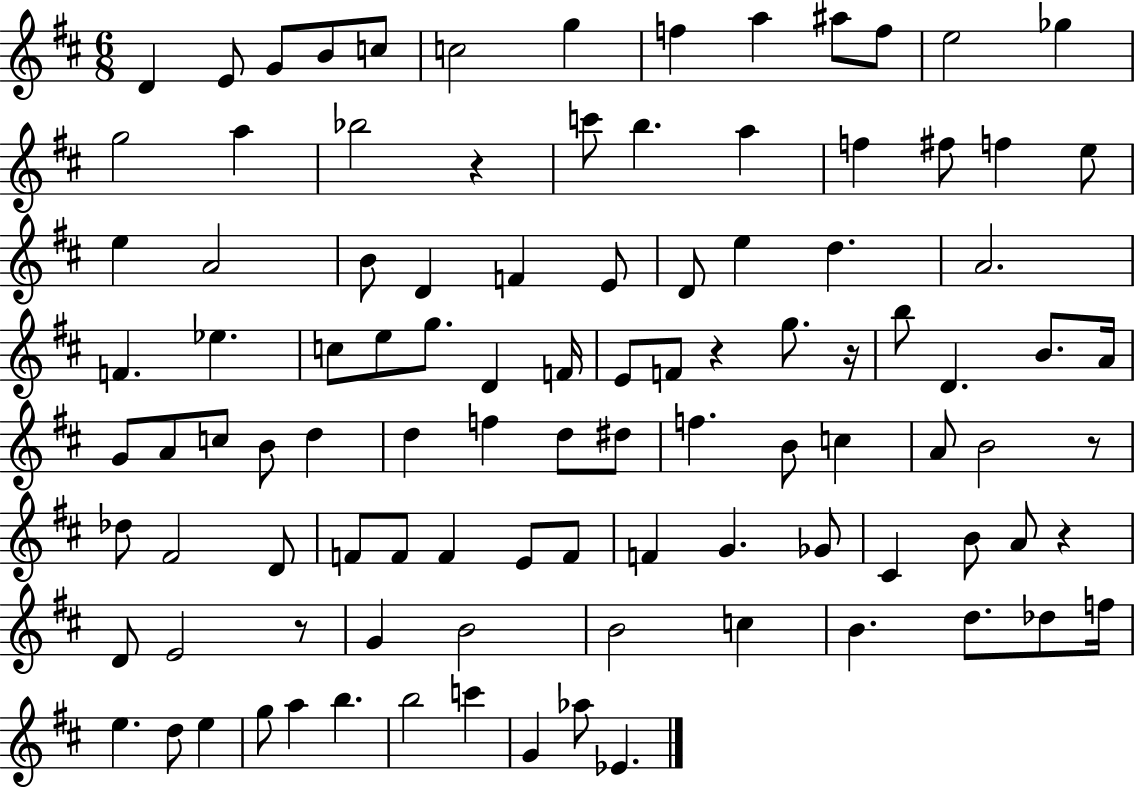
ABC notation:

X:1
T:
M:6/8
L:1/8
K:D
D2 E G B =c | =c4 g2 | =f2 a2 ^a =f | e4 _g2 |
g4 a2 | _b4 z2 | =c' b3 a2 | =f2 ^f =f2 e |
e2 A4 | B D2 =F2 E | D e2 d3 | A6 |
=F3 _e3 | =c e g3/2 D2 =F/2 | E =F z2 g3/2 z/2 | b D3 B3/2 A/2 |
G A =c B d2 | d2 =f2 d ^d | =f3 B =c2 | A B4 z |
_d F4 =D | =F =F =F2 E =F | =F2 G3 _G | C2 B A z2 |
D E4 z | G2 B4 | B4 =c2 | B3 d3/2 _d =f/2 |
e3 d e2 | g a2 b3 | b4 =c'2 | G2 _a _E3 |]